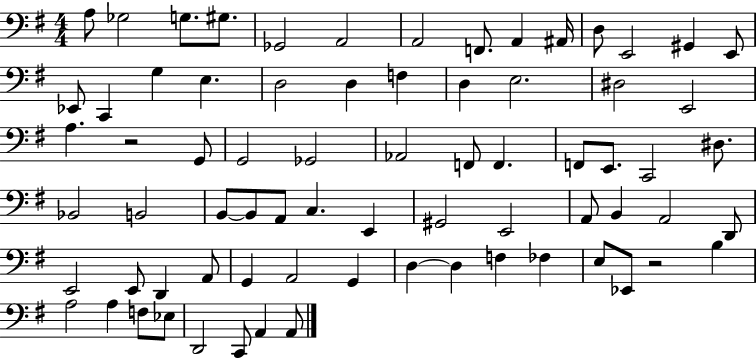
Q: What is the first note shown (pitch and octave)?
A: A3